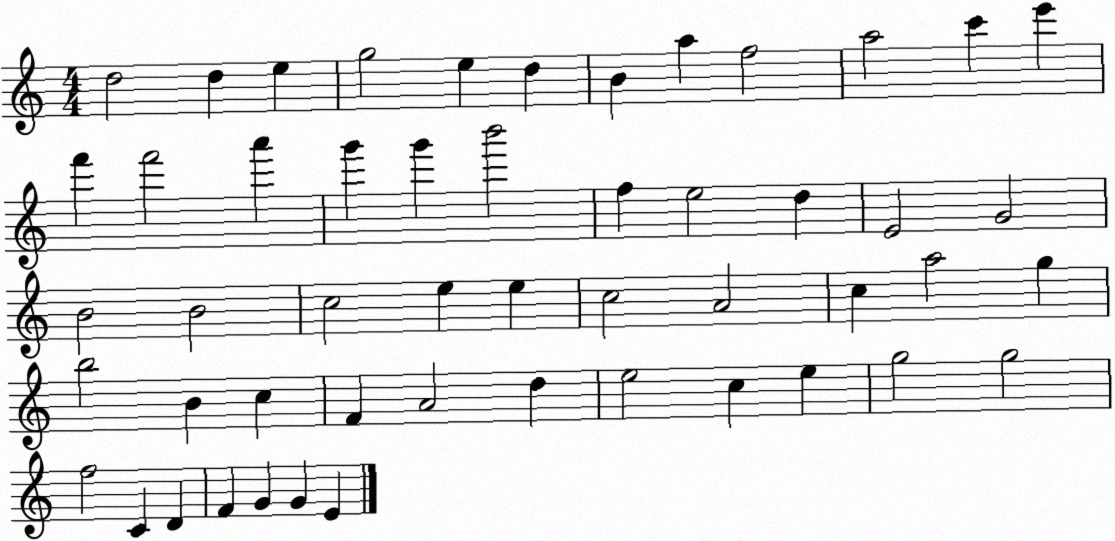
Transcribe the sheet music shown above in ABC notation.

X:1
T:
M:4/4
L:1/8
K:C
d4 d2 e2 | g4 e2 d2 | B2 a2 f4 | a4 c'2 e'2 |
f'2 f'4 a'2 | g'2 g'2 b'4 | f2 e4 d2 | E4 G4 |
B4 B4 | c4 e2 e2 | c4 A4 | c2 a4 g2 |
b4 B2 c2 | F2 A4 d2 | e4 c2 e2 | g4 g4 |
f4 C2 D2 | F2 G2 G2 E2 |]